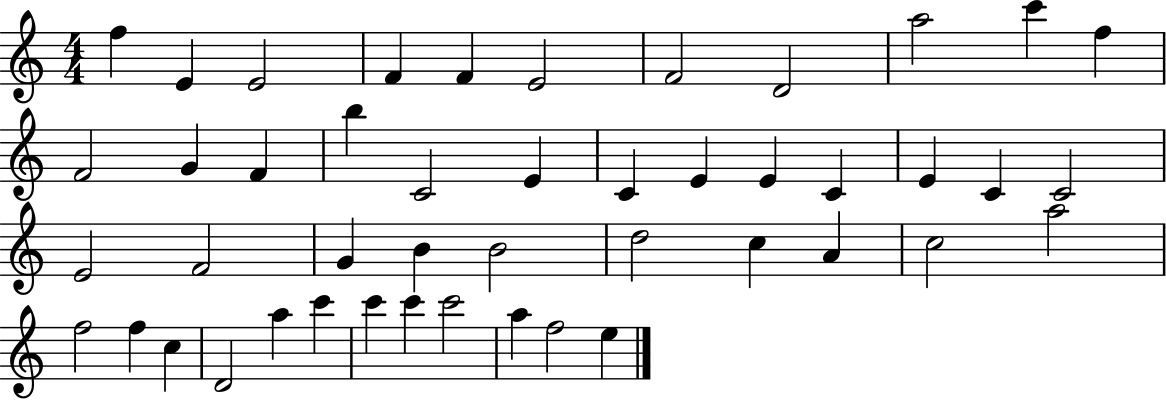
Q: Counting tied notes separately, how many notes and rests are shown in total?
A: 46